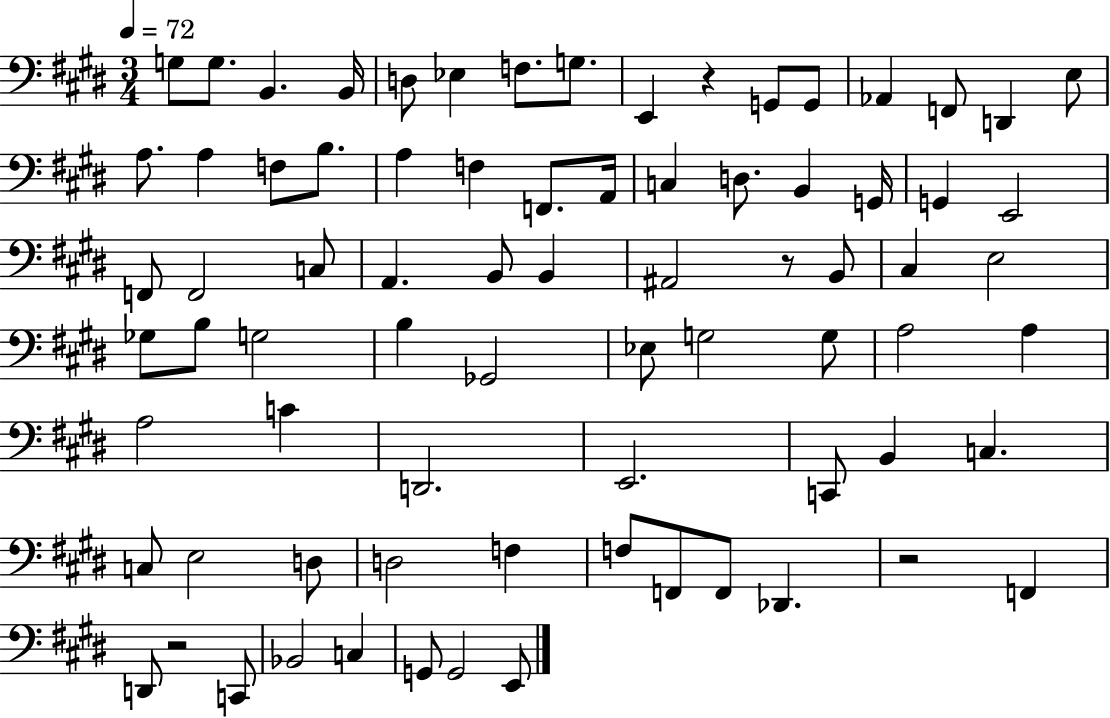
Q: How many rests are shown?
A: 4